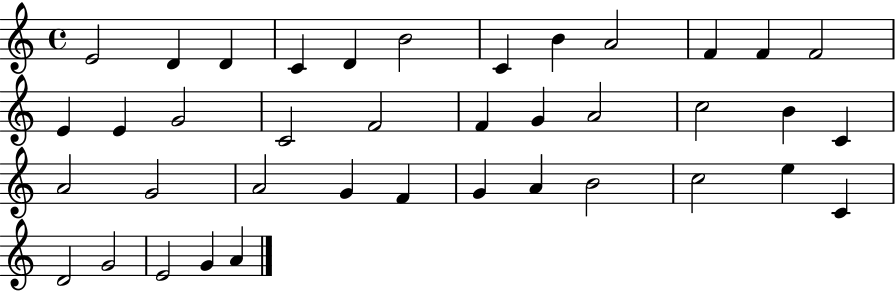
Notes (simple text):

E4/h D4/q D4/q C4/q D4/q B4/h C4/q B4/q A4/h F4/q F4/q F4/h E4/q E4/q G4/h C4/h F4/h F4/q G4/q A4/h C5/h B4/q C4/q A4/h G4/h A4/h G4/q F4/q G4/q A4/q B4/h C5/h E5/q C4/q D4/h G4/h E4/h G4/q A4/q